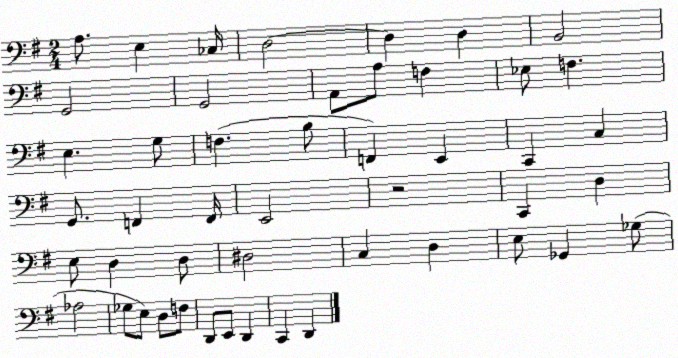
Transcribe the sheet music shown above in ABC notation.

X:1
T:
M:2/4
L:1/8
K:G clef=bass
A,3/2 E,2 _C,/2 | D,4- | D,2 D,2 | B,,4 |
G,,4 | G,,4 | A,, A, =F,2 | _E, =F,3 |
E,3 G, | (=F,3 B, | =F,,2) E,,2 | C,,2 C,2 |
G,,3/2 =F,,2 =F,,/2 | E,,4 | z4 | C,,2 D,2 |
E, D,2 D, | ^D,4 | C,2 D,2 | E, _G,,2 (_G, |
_A,4 | _G, E,) D, =F, | D,, E,, D,,2 | C,,2 D,,2 |]